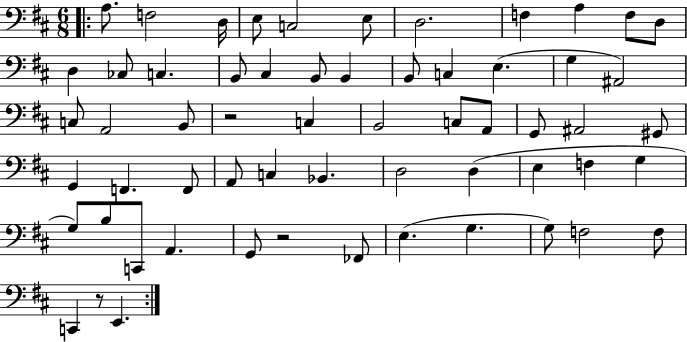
{
  \clef bass
  \numericTimeSignature
  \time 6/8
  \key d \major
  \repeat volta 2 { \bar ".|:" a8. f2 d16 | e8 c2 e8 | d2. | f4 a4 f8 d8 | \break d4 ces8 c4. | b,8 cis4 b,8 b,4 | b,8 c4 e4.( | g4 ais,2) | \break c8 a,2 b,8 | r2 c4 | b,2 c8 a,8 | g,8 ais,2 gis,8 | \break g,4 f,4. f,8 | a,8 c4 bes,4. | d2 d4( | e4 f4 g4 | \break g8) b8 c,8 a,4. | g,8 r2 fes,8 | e4.( g4. | g8) f2 f8 | \break c,4 r8 e,4. | }
}